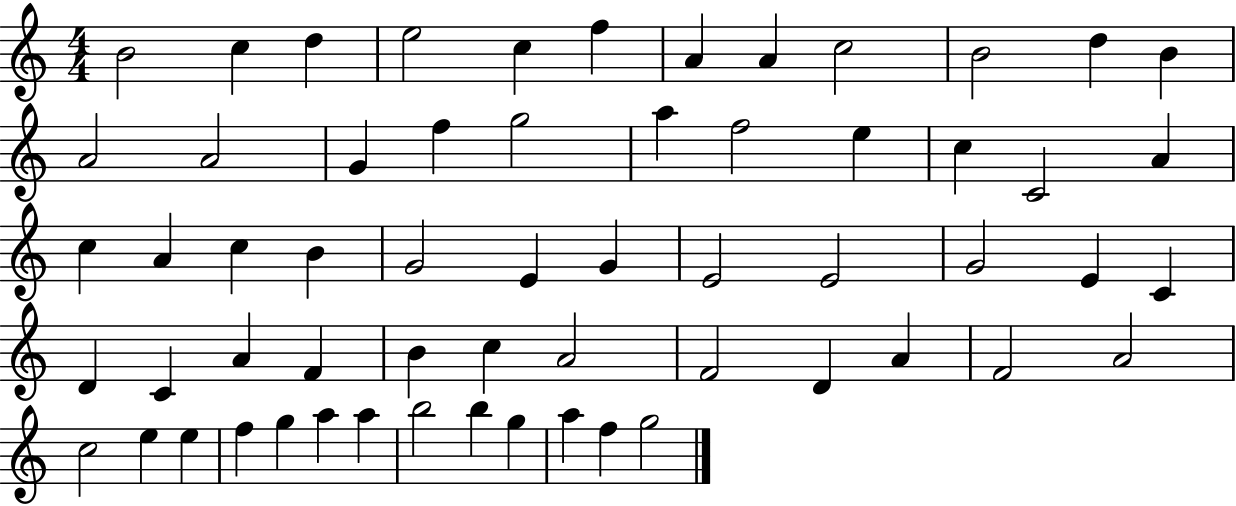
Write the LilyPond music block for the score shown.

{
  \clef treble
  \numericTimeSignature
  \time 4/4
  \key c \major
  b'2 c''4 d''4 | e''2 c''4 f''4 | a'4 a'4 c''2 | b'2 d''4 b'4 | \break a'2 a'2 | g'4 f''4 g''2 | a''4 f''2 e''4 | c''4 c'2 a'4 | \break c''4 a'4 c''4 b'4 | g'2 e'4 g'4 | e'2 e'2 | g'2 e'4 c'4 | \break d'4 c'4 a'4 f'4 | b'4 c''4 a'2 | f'2 d'4 a'4 | f'2 a'2 | \break c''2 e''4 e''4 | f''4 g''4 a''4 a''4 | b''2 b''4 g''4 | a''4 f''4 g''2 | \break \bar "|."
}